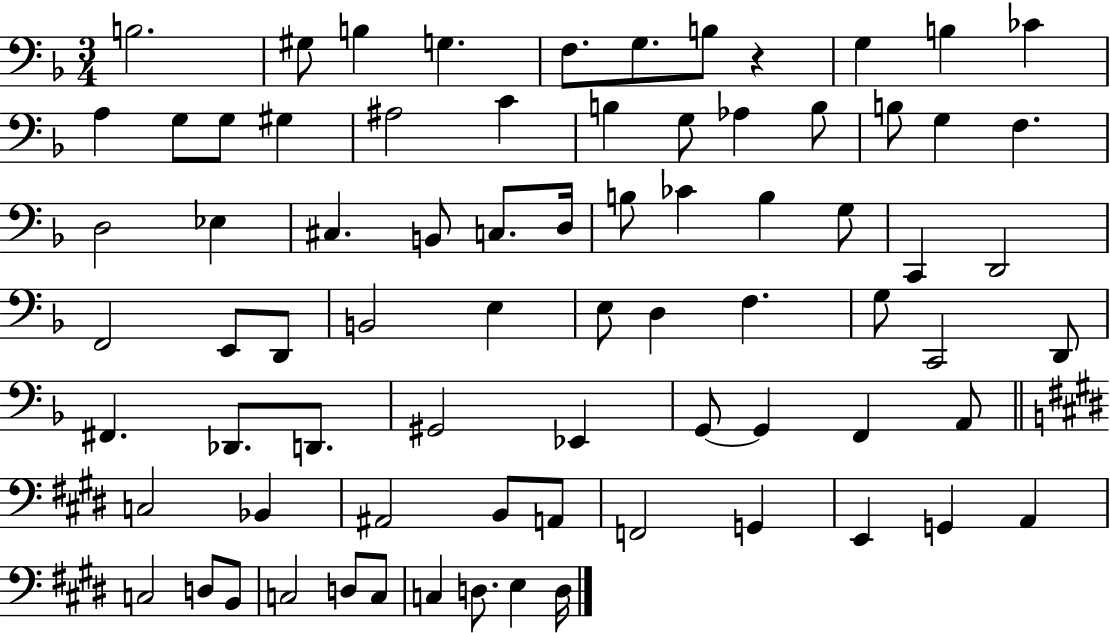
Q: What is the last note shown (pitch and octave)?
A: D3